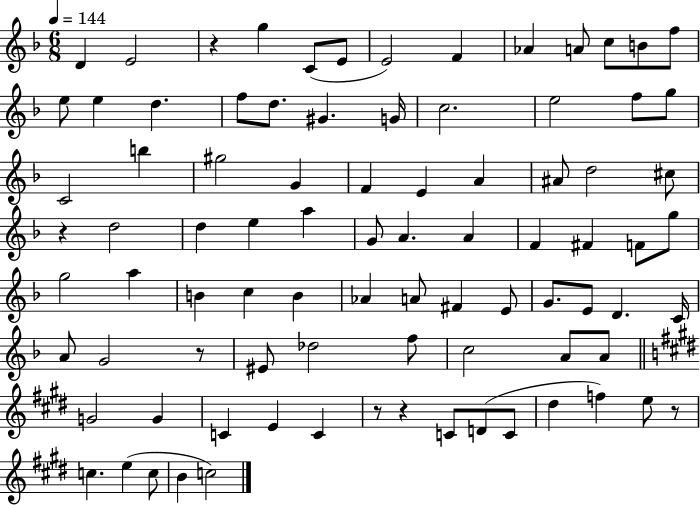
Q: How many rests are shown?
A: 6